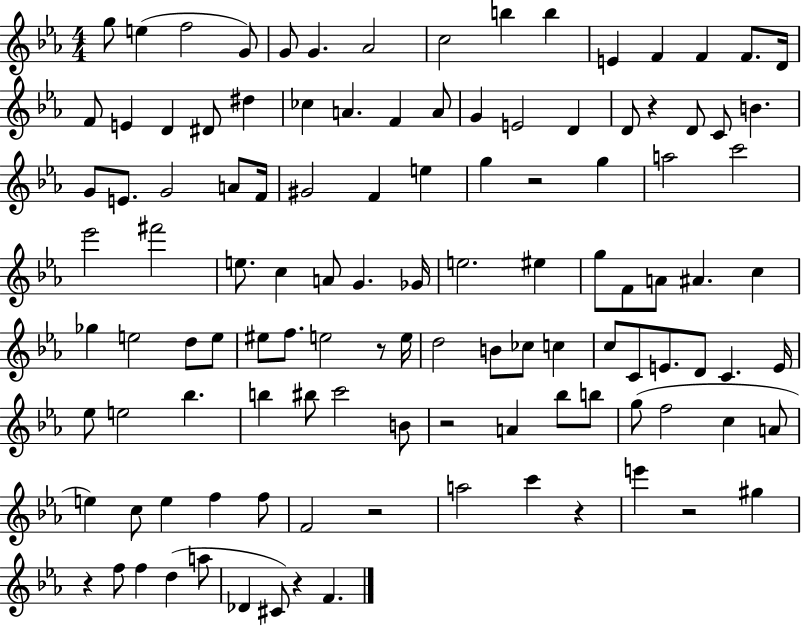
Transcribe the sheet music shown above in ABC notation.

X:1
T:
M:4/4
L:1/8
K:Eb
g (=e2 f4 G) | G G3 A4 | c4 =b2 =b2 | =E2 F2 F2 F3/2 D/2 |
F =E2 D2 ^D ^d2 | _c2 =A3 F2 =A | G2 =E4 D2 | D z2 D C =B3 |
G =E3/2 G4 =A F/2 | ^G4 F2 =e2 | g2 z4 g2 | =a4 c'4 |
e'4 ^f'4 | =e3/2 c2 =A G3 _G/2 | =e6 ^e2 | g F =A ^A3 c2 |
_g2 =e4 d =e | ^e f3/2 =e4 z =e/2 | d4 =B _c =c2 | c C =E3/2 D C3 =E/2 |
e =e4 b3 | =b2 ^b c'4 =B | z4 =A2 b =b | (g f4 c2 =A |
=e2) c =e2 f2 f | F4 z4 | =a4 c'2 z2 | =e'2 z4 ^g2 |
z2 f f2 (d2 =a | _D2 ^C) z2 F3 |]